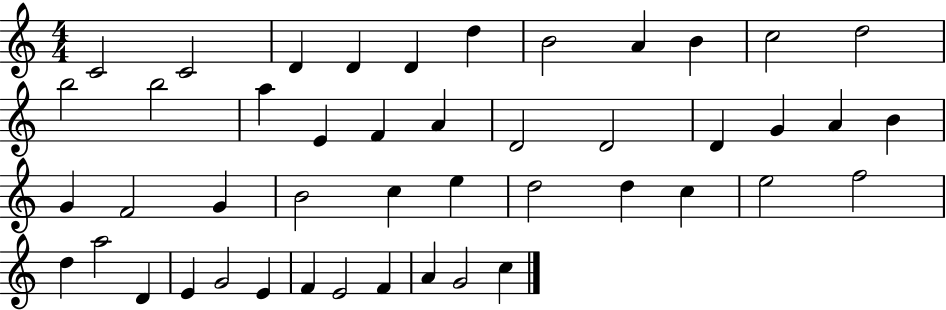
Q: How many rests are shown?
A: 0